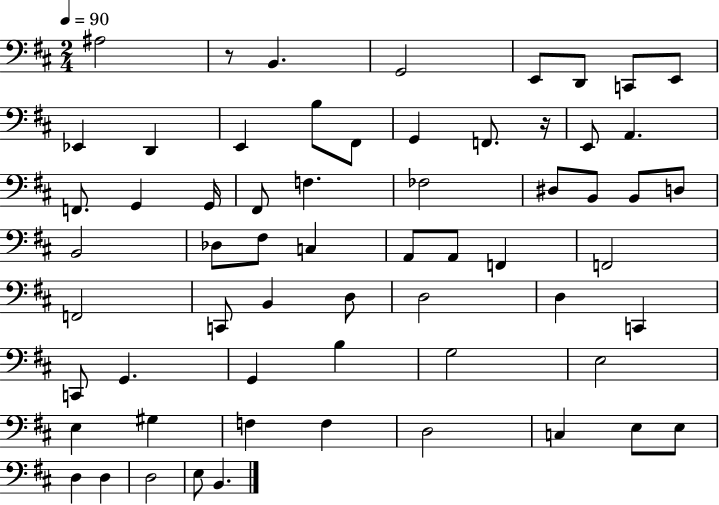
X:1
T:
M:2/4
L:1/8
Q:1/4=90
K:D clef=bass
^A,4 | z B,,3 | G,,4 | E,, D,, =C,, E,, |
_E,,2 D,,2 | E,,2 B, F,, | G,,2 =F,,3/2 z/2 | E,, A,,3 |
=F,,3/2 G,,2 G,,/2 | F,, =F,3 | _F,4 | ^D, B,, B,, =D, |
B,,4 | _D, F, =C,2 | A,, A,, =F,,2 | =F,,4 |
=F,,4 | =C,, B,,2 D, | D,4 | D,2 =C,,2 |
=C,, G,,3 | G,,2 B,2 | G,4 | E,4 |
E,2 ^G,2 | =F,2 =F,2 | D,4 | =C,2 E, E, |
D,2 D,2 | D,4 | E, B,,3 |]